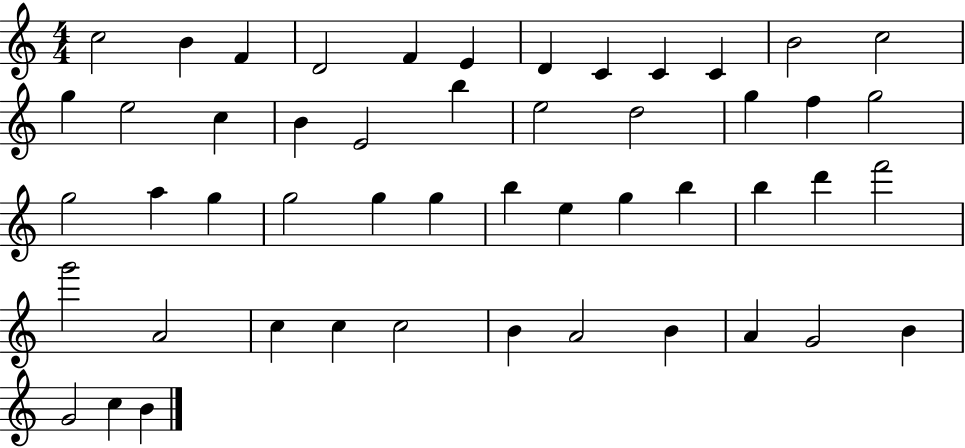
{
  \clef treble
  \numericTimeSignature
  \time 4/4
  \key c \major
  c''2 b'4 f'4 | d'2 f'4 e'4 | d'4 c'4 c'4 c'4 | b'2 c''2 | \break g''4 e''2 c''4 | b'4 e'2 b''4 | e''2 d''2 | g''4 f''4 g''2 | \break g''2 a''4 g''4 | g''2 g''4 g''4 | b''4 e''4 g''4 b''4 | b''4 d'''4 f'''2 | \break g'''2 a'2 | c''4 c''4 c''2 | b'4 a'2 b'4 | a'4 g'2 b'4 | \break g'2 c''4 b'4 | \bar "|."
}